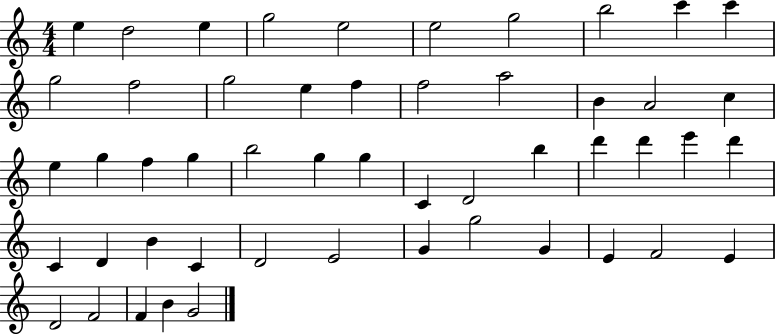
X:1
T:
M:4/4
L:1/8
K:C
e2 d4 e2 | g4 e4 | e4 g4 | b4 c'2 c'2 |
g4 f4 | g4 e2 f2 | f4 a4 | B2 A4 c2 |
e2 g2 f2 g2 | b4 g2 g2 | C2 D4 b2 | d'2 d'2 e'2 d'2 |
C2 D2 B2 C2 | D4 E4 | G2 g4 G2 | E2 F4 E2 |
D4 F4 | F2 B2 G4 |]